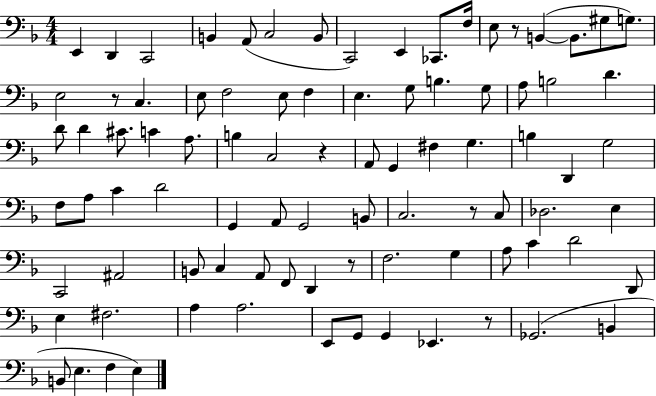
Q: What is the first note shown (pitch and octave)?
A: E2